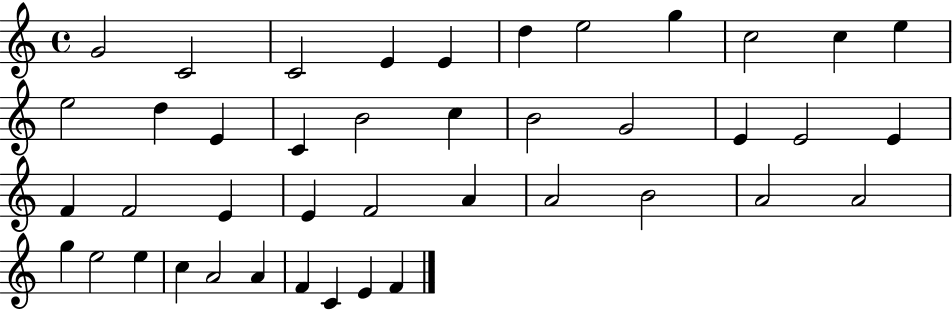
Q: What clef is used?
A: treble